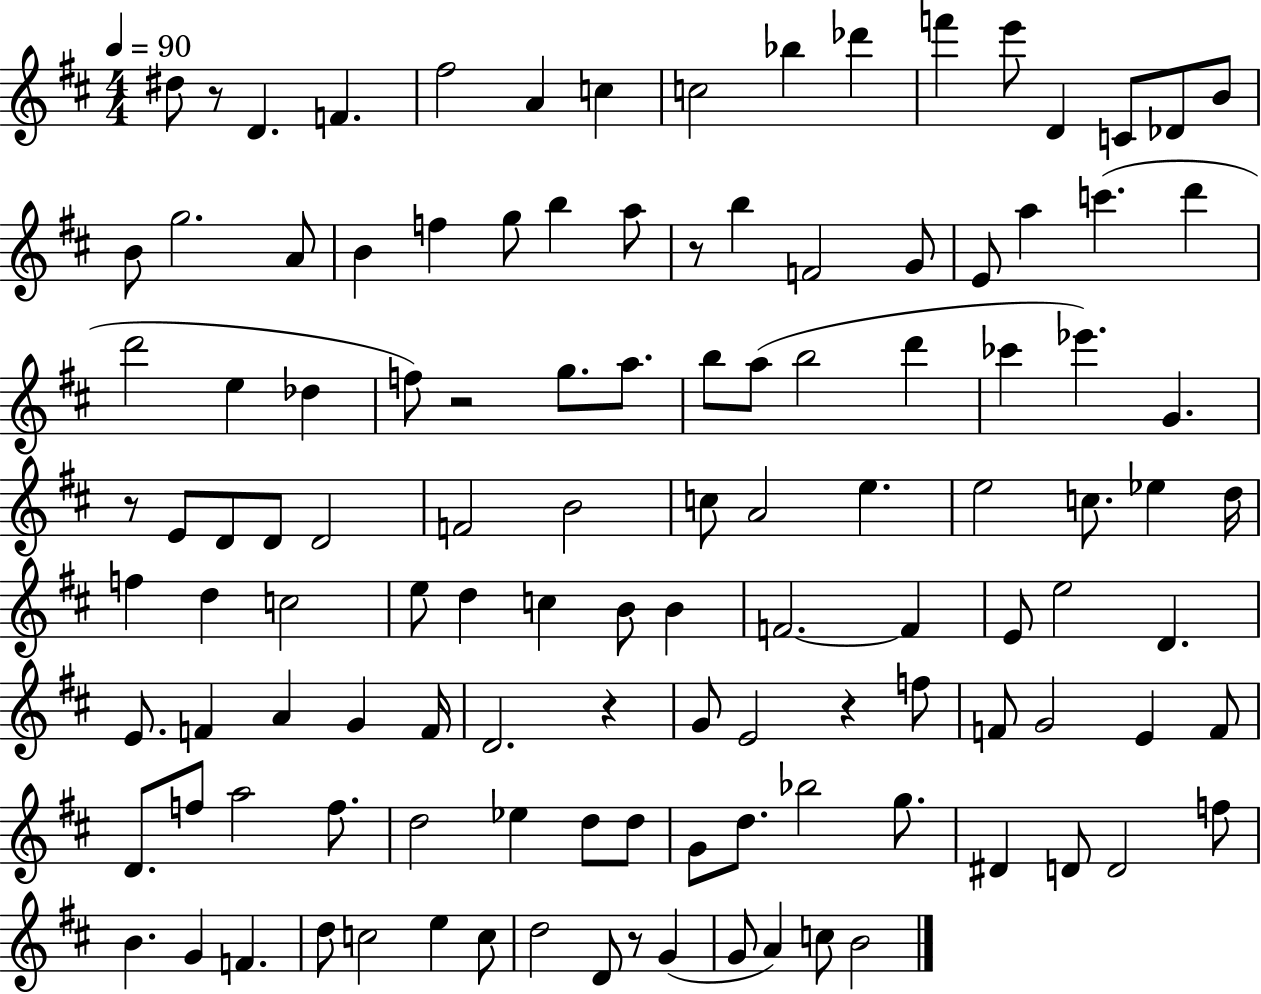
{
  \clef treble
  \numericTimeSignature
  \time 4/4
  \key d \major
  \tempo 4 = 90
  dis''8 r8 d'4. f'4. | fis''2 a'4 c''4 | c''2 bes''4 des'''4 | f'''4 e'''8 d'4 c'8 des'8 b'8 | \break b'8 g''2. a'8 | b'4 f''4 g''8 b''4 a''8 | r8 b''4 f'2 g'8 | e'8 a''4 c'''4.( d'''4 | \break d'''2 e''4 des''4 | f''8) r2 g''8. a''8. | b''8 a''8( b''2 d'''4 | ces'''4 ees'''4.) g'4. | \break r8 e'8 d'8 d'8 d'2 | f'2 b'2 | c''8 a'2 e''4. | e''2 c''8. ees''4 d''16 | \break f''4 d''4 c''2 | e''8 d''4 c''4 b'8 b'4 | f'2.~ f'4 | e'8 e''2 d'4. | \break e'8. f'4 a'4 g'4 f'16 | d'2. r4 | g'8 e'2 r4 f''8 | f'8 g'2 e'4 f'8 | \break d'8. f''8 a''2 f''8. | d''2 ees''4 d''8 d''8 | g'8 d''8. bes''2 g''8. | dis'4 d'8 d'2 f''8 | \break b'4. g'4 f'4. | d''8 c''2 e''4 c''8 | d''2 d'8 r8 g'4( | g'8 a'4) c''8 b'2 | \break \bar "|."
}